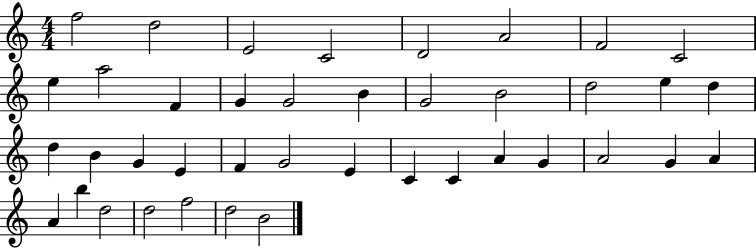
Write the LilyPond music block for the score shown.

{
  \clef treble
  \numericTimeSignature
  \time 4/4
  \key c \major
  f''2 d''2 | e'2 c'2 | d'2 a'2 | f'2 c'2 | \break e''4 a''2 f'4 | g'4 g'2 b'4 | g'2 b'2 | d''2 e''4 d''4 | \break d''4 b'4 g'4 e'4 | f'4 g'2 e'4 | c'4 c'4 a'4 g'4 | a'2 g'4 a'4 | \break a'4 b''4 d''2 | d''2 f''2 | d''2 b'2 | \bar "|."
}